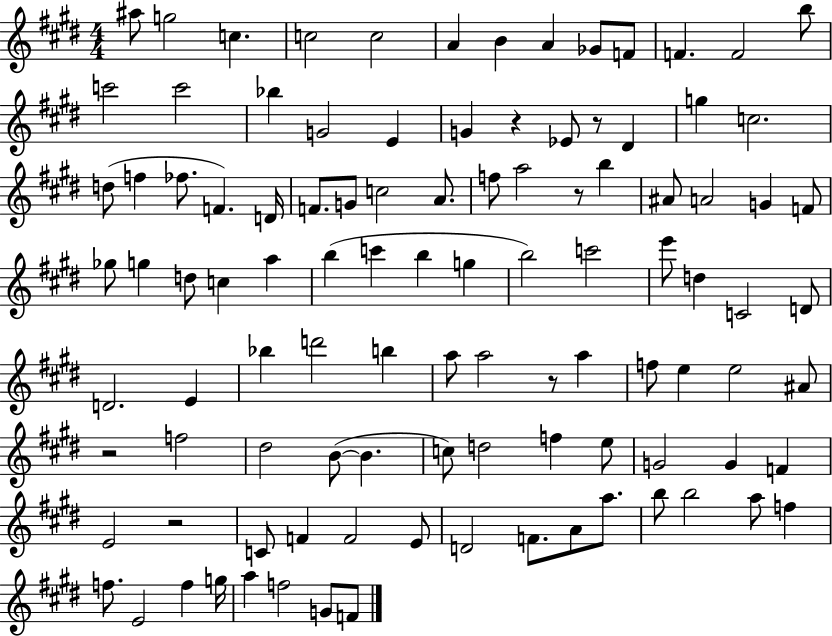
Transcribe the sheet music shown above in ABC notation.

X:1
T:
M:4/4
L:1/8
K:E
^a =g4 =c3 | =c4 =c4 | A2 B2 A2 _G =F | =F3 =F4 b |
=c'4 =c'4 | _b2 =G4 E2 | =G2 z2 _E z D2 | =g2 =c6 |
(=d =f2 _f3/2 =F3) =D/2 | =F3/2 =G =c4 A3/2 | =f a4 z b2 | ^A =A4 =G2 =F |
_g =g2 =d =c2 a2 | (b2 =c'2 b2 =g2 | b4) =c'4 | e' =d2 =C4 =D |
=D6 E2 | _b2 =d'4 =b2 | a a4 z a2 | =f e2 e4 ^A |
z4 =f4 | d4 (B- B3 | =c) =d4 =f2 e | =G4 =G2 =F2 |
E4 z4 | =C =F2 =F4 E | =D4 =F3/2 A a3/2 | b b4 a =f2 |
=f3/2 E4 =f2 =g/2 | a2 =f4 =G =F |]